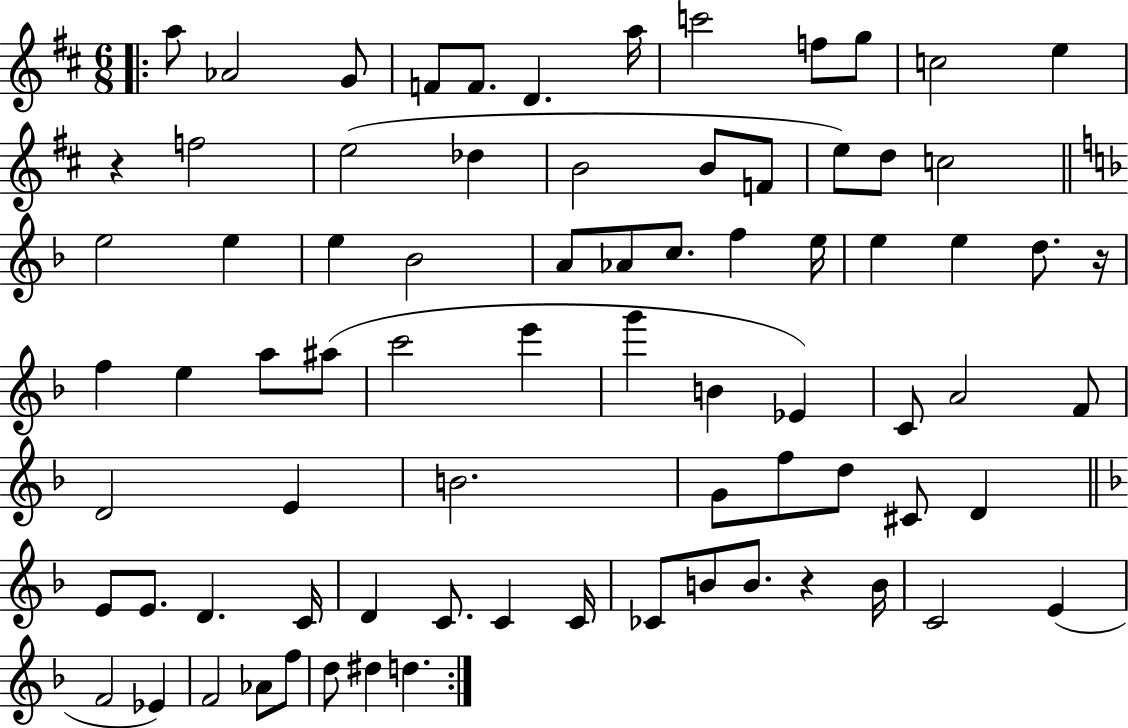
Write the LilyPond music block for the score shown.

{
  \clef treble
  \numericTimeSignature
  \time 6/8
  \key d \major
  \repeat volta 2 { \bar ".|:" a''8 aes'2 g'8 | f'8 f'8. d'4. a''16 | c'''2 f''8 g''8 | c''2 e''4 | \break r4 f''2 | e''2( des''4 | b'2 b'8 f'8 | e''8) d''8 c''2 | \break \bar "||" \break \key f \major e''2 e''4 | e''4 bes'2 | a'8 aes'8 c''8. f''4 e''16 | e''4 e''4 d''8. r16 | \break f''4 e''4 a''8 ais''8( | c'''2 e'''4 | g'''4 b'4 ees'4) | c'8 a'2 f'8 | \break d'2 e'4 | b'2. | g'8 f''8 d''8 cis'8 d'4 | \bar "||" \break \key f \major e'8 e'8. d'4. c'16 | d'4 c'8. c'4 c'16 | ces'8 b'8 b'8. r4 b'16 | c'2 e'4( | \break f'2 ees'4) | f'2 aes'8 f''8 | d''8 dis''4 d''4. | }
}